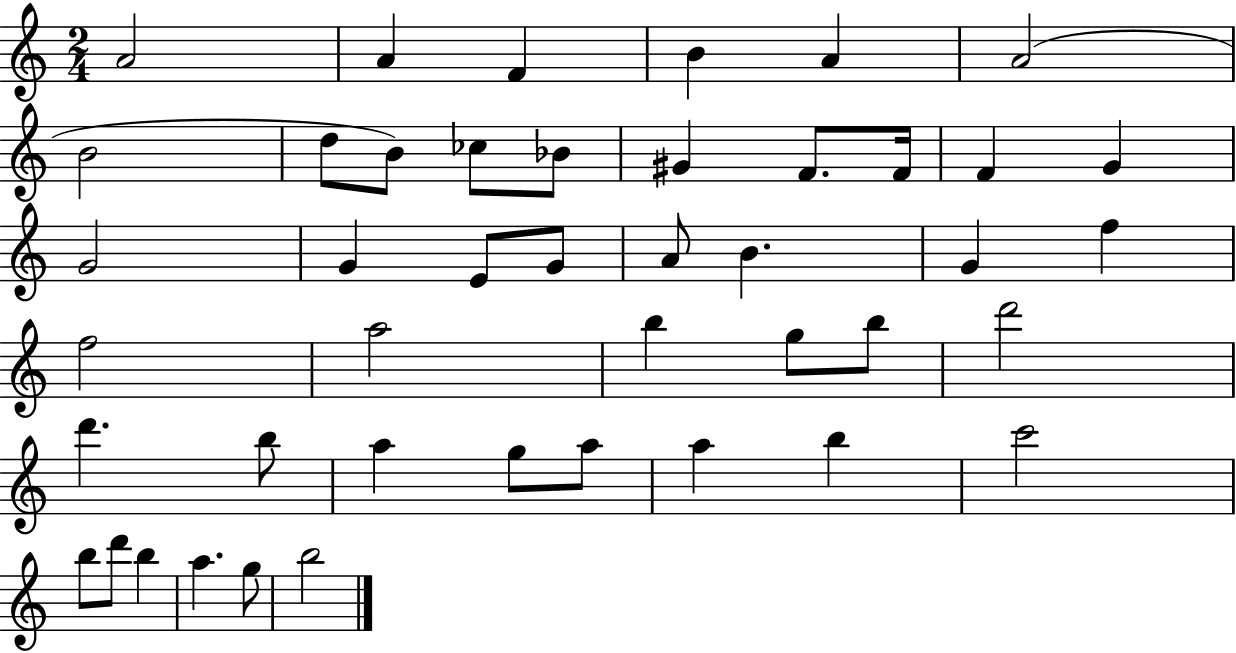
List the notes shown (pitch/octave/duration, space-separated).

A4/h A4/q F4/q B4/q A4/q A4/h B4/h D5/e B4/e Cb5/e Bb4/e G#4/q F4/e. F4/s F4/q G4/q G4/h G4/q E4/e G4/e A4/e B4/q. G4/q F5/q F5/h A5/h B5/q G5/e B5/e D6/h D6/q. B5/e A5/q G5/e A5/e A5/q B5/q C6/h B5/e D6/e B5/q A5/q. G5/e B5/h